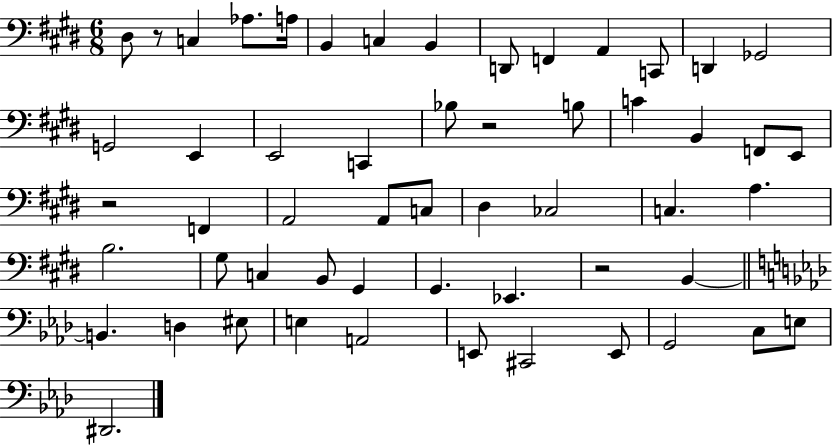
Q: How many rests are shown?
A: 4